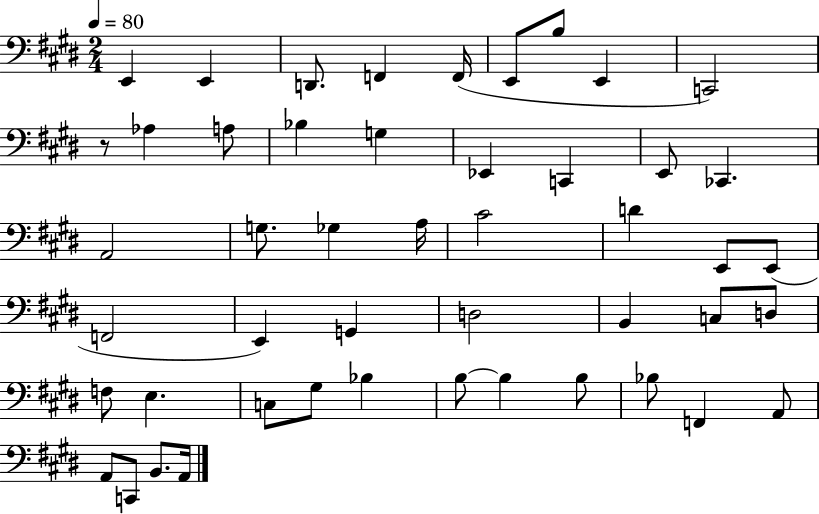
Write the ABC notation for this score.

X:1
T:
M:2/4
L:1/8
Q:1/4=80
K:E clef=bass
E,,2 E,,2 | =D,,3/2 =F,,2 (=F,,/2 | E,, B, E,,2 | =C,,4) |
z _A,2 =A, | _B,2 =G,2 | _E,,2 =C,,2 | E,, _C,,3 |
A,,4 | =G,3/2 _G,2 A,/2 | C4 | =D2 E,, (E,, |
=F,,4 | E,,2) =G,,2 | =D,4 | B,,2 =C, =D, |
=F, E,3 | =C, G, _B,2 | B,- B,2 B, | _B, =F,,2 A,, |
A,, =C,, B,,3/2 A,,/2 |]